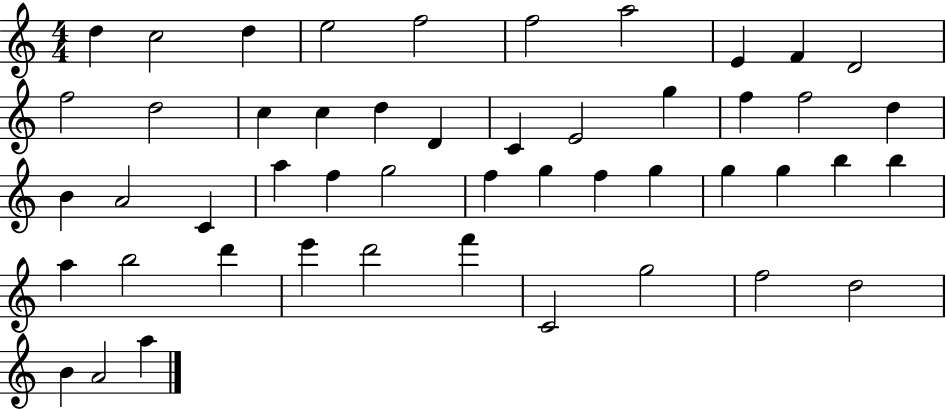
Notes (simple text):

D5/q C5/h D5/q E5/h F5/h F5/h A5/h E4/q F4/q D4/h F5/h D5/h C5/q C5/q D5/q D4/q C4/q E4/h G5/q F5/q F5/h D5/q B4/q A4/h C4/q A5/q F5/q G5/h F5/q G5/q F5/q G5/q G5/q G5/q B5/q B5/q A5/q B5/h D6/q E6/q D6/h F6/q C4/h G5/h F5/h D5/h B4/q A4/h A5/q